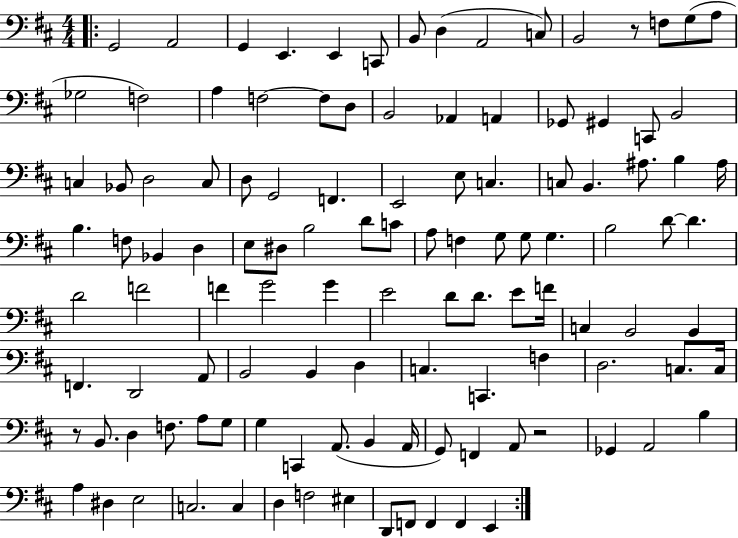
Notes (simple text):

G2/h A2/h G2/q E2/q. E2/q C2/e B2/e D3/q A2/h C3/e B2/h R/e F3/e G3/e A3/e Gb3/h F3/h A3/q F3/h F3/e D3/e B2/h Ab2/q A2/q Gb2/e G#2/q C2/e B2/h C3/q Bb2/e D3/h C3/e D3/e G2/h F2/q. E2/h E3/e C3/q. C3/e B2/q. A#3/e. B3/q A#3/s B3/q. F3/e Bb2/q D3/q E3/e D#3/e B3/h D4/e C4/e A3/e F3/q G3/e G3/e G3/q. B3/h D4/e D4/q. D4/h F4/h F4/q G4/h G4/q E4/h D4/e D4/e. E4/e F4/s C3/q B2/h B2/q F2/q. D2/h A2/e B2/h B2/q D3/q C3/q. C2/q. F3/q D3/h. C3/e. C3/s R/e B2/e. D3/q F3/e. A3/e G3/e G3/q C2/q A2/e. B2/q A2/s G2/e F2/q A2/e R/h Gb2/q A2/h B3/q A3/q D#3/q E3/h C3/h. C3/q D3/q F3/h E#3/q D2/e F2/e F2/q F2/q E2/q